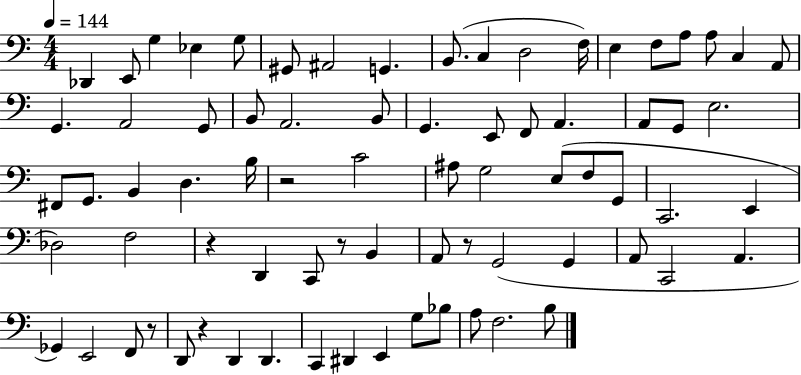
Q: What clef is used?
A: bass